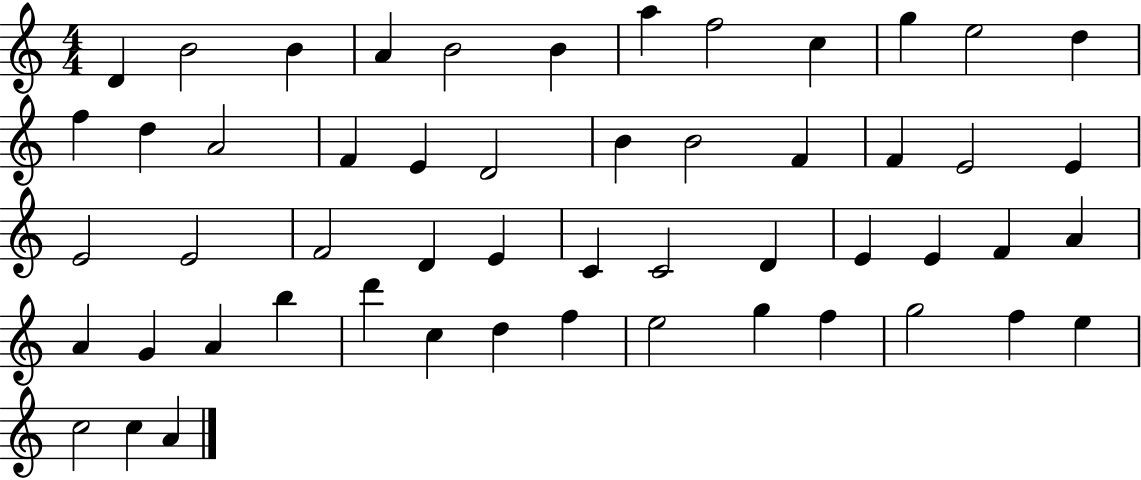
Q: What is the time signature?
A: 4/4